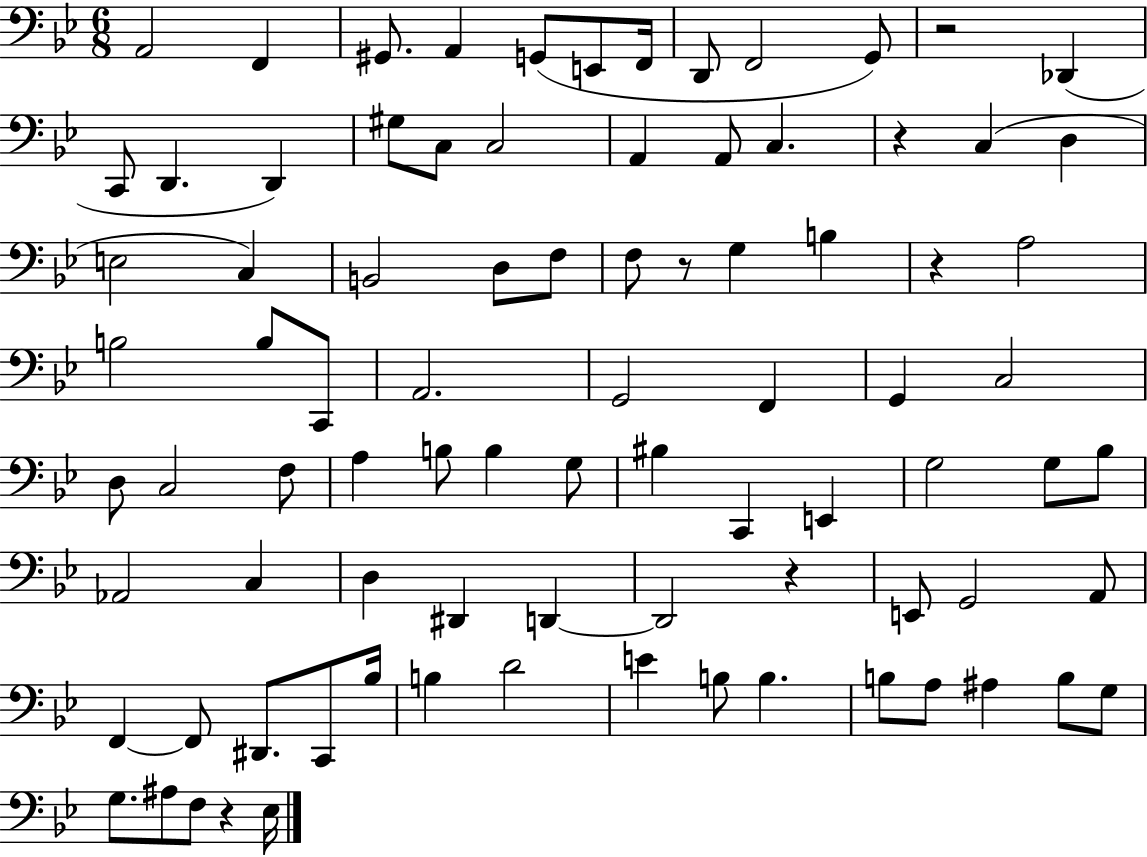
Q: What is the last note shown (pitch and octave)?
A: Eb3